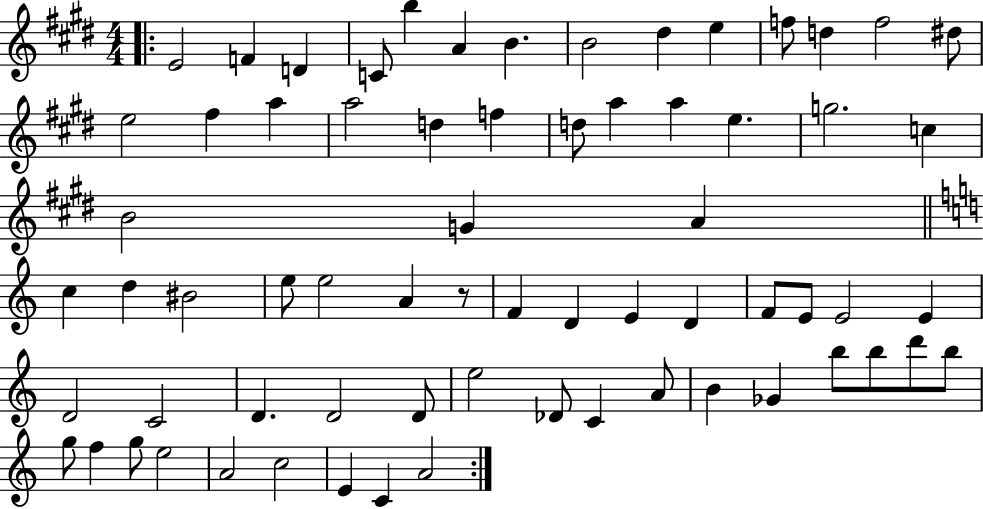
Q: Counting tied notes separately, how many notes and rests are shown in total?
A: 68